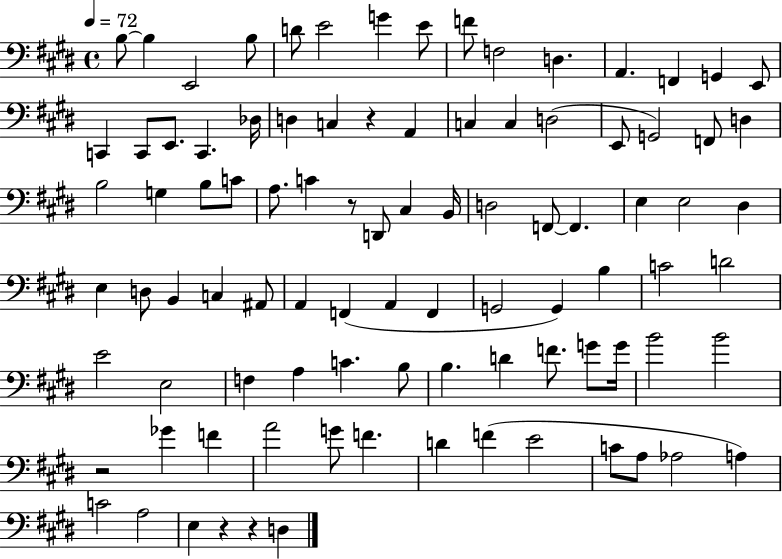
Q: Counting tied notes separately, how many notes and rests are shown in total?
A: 93